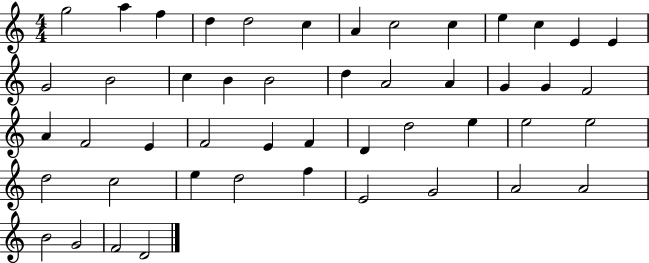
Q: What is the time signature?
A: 4/4